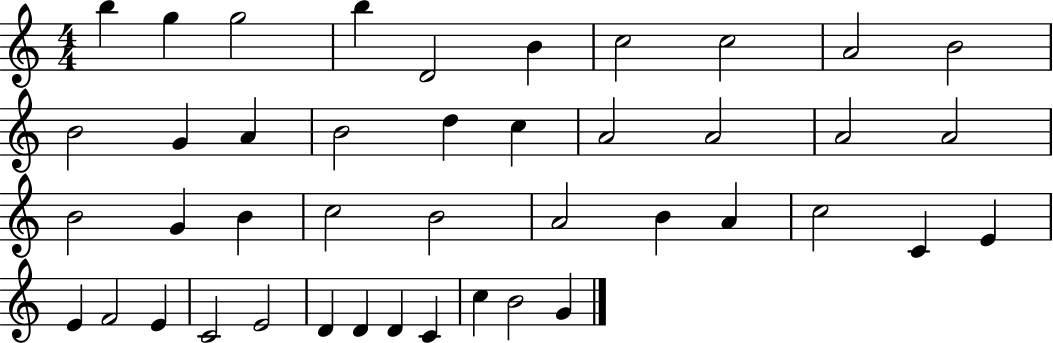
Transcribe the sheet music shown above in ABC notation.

X:1
T:
M:4/4
L:1/8
K:C
b2 g2 g4 | b2 D4 B2 | c4 c4 | A4 B4 |
B4 G2 A2 | B4 d2 c2 | A4 A4 | A4 A4 |
B4 G2 B2 | c4 B4 | A4 B2 A2 | c4 C2 E2 |
E2 F4 E2 | C4 E4 | D2 D2 D2 C2 | c2 B4 G2 |]